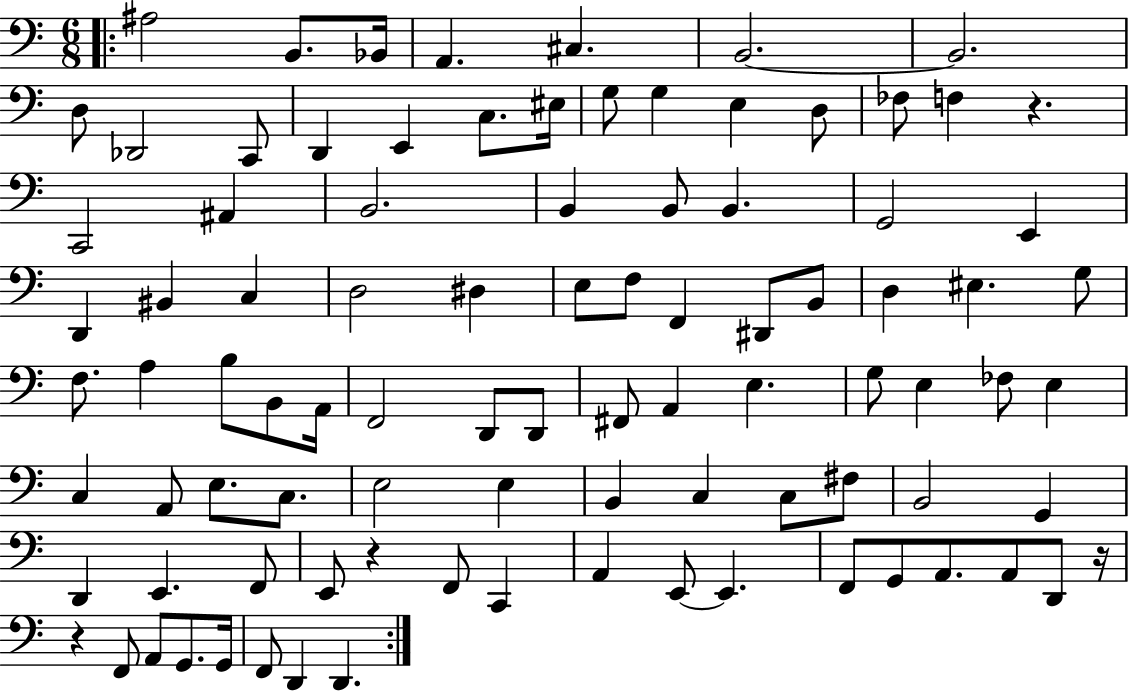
A#3/h B2/e. Bb2/s A2/q. C#3/q. B2/h. B2/h. D3/e Db2/h C2/e D2/q E2/q C3/e. E#3/s G3/e G3/q E3/q D3/e Fb3/e F3/q R/q. C2/h A#2/q B2/h. B2/q B2/e B2/q. G2/h E2/q D2/q B#2/q C3/q D3/h D#3/q E3/e F3/e F2/q D#2/e B2/e D3/q E#3/q. G3/e F3/e. A3/q B3/e B2/e A2/s F2/h D2/e D2/e F#2/e A2/q E3/q. G3/e E3/q Fb3/e E3/q C3/q A2/e E3/e. C3/e. E3/h E3/q B2/q C3/q C3/e F#3/e B2/h G2/q D2/q E2/q. F2/e E2/e R/q F2/e C2/q A2/q E2/e E2/q. F2/e G2/e A2/e. A2/e D2/e R/s R/q F2/e A2/e G2/e. G2/s F2/e D2/q D2/q.